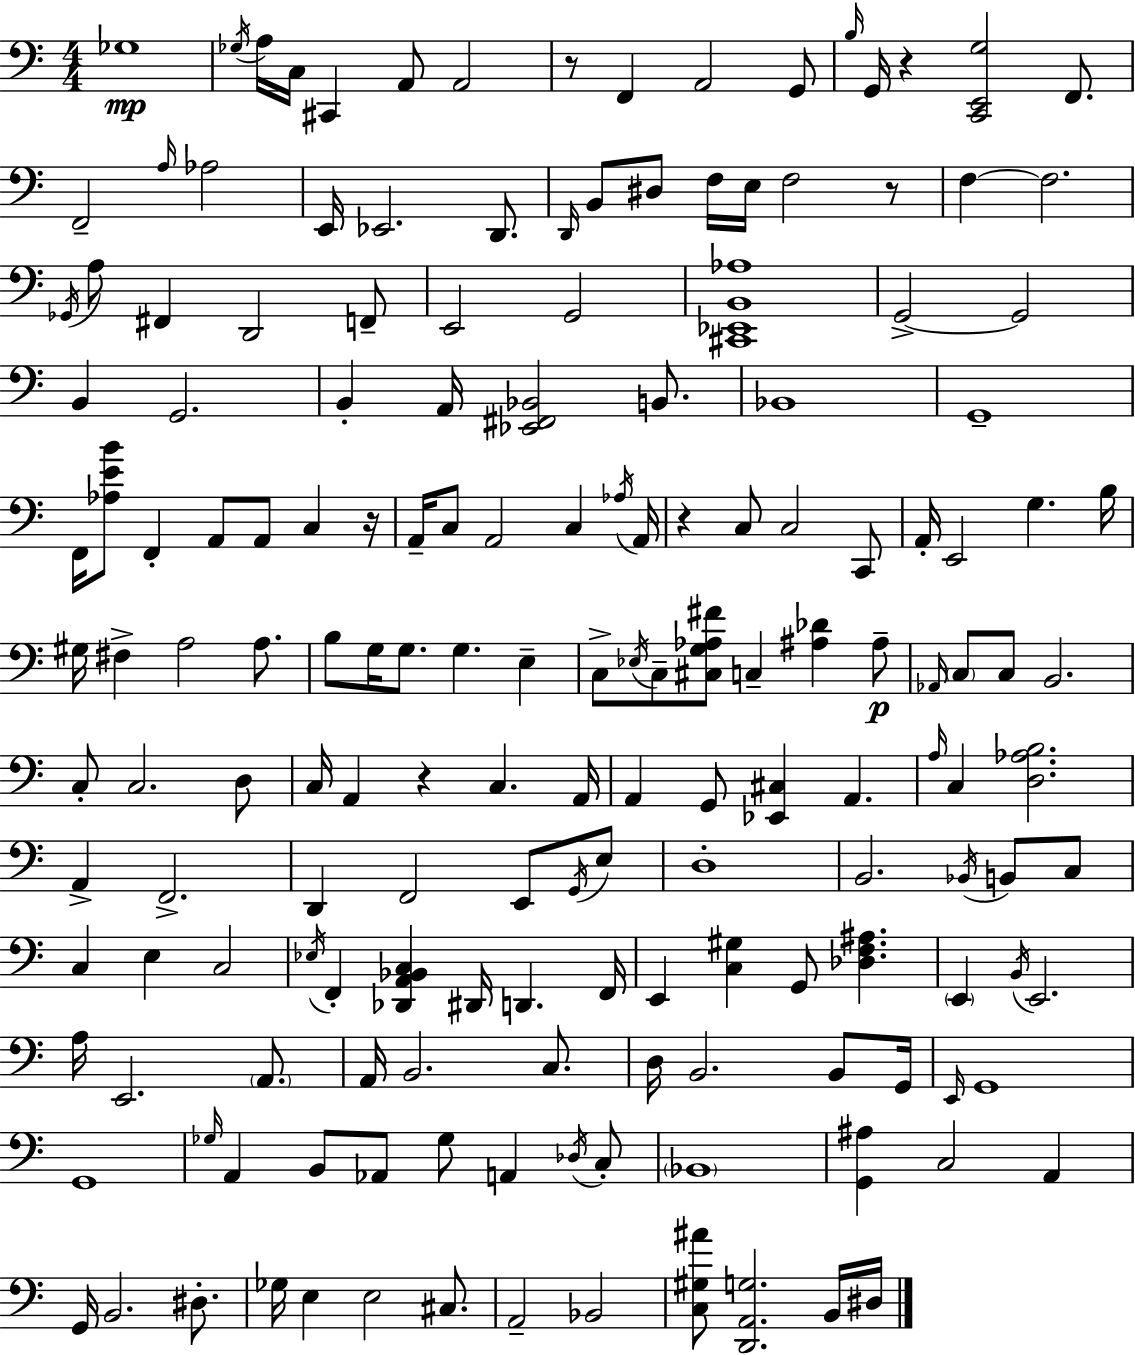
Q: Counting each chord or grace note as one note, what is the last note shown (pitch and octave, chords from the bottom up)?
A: D#3